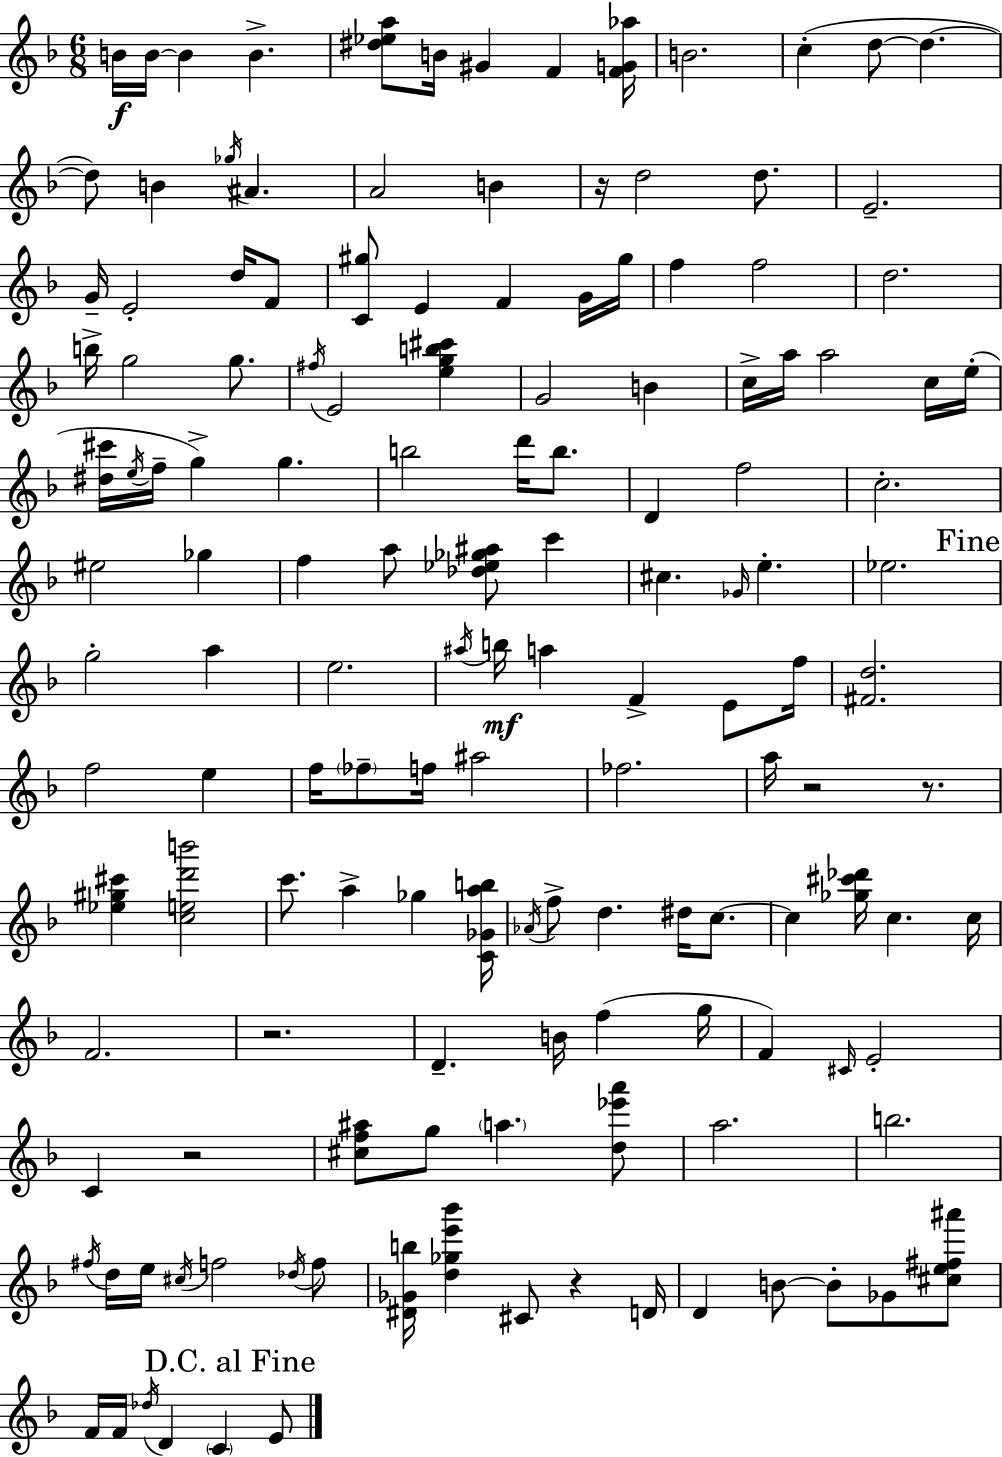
B4/s B4/s B4/q B4/q. [D#5,Eb5,A5]/e B4/s G#4/q F4/q [F4,G4,Ab5]/s B4/h. C5/q D5/e D5/q. D5/e B4/q {Gb5/s} A#4/q. A4/h B4/q R/s D5/h D5/e. E4/h. G4/s E4/h D5/s F4/e [C4,G#5]/e E4/q F4/q G4/s G#5/s F5/q F5/h D5/h. B5/s G5/h G5/e. {F#5/s} E4/h [E5,G5,B5,C#6]/q G4/h B4/q C5/s A5/s A5/h C5/s E5/s [D#5,C#6]/s {E5/s} F5/s G5/q G5/q. B5/h D6/s B5/e. D4/q F5/h C5/h. E#5/h Gb5/q F5/q A5/e [Db5,Eb5,Gb5,A#5]/e C6/q C#5/q. {Gb4/s} E5/q. Eb5/h. G5/h A5/q E5/h. {A#5/s} B5/s A5/q F4/q E4/e F5/s [F#4,D5]/h. F5/h E5/q F5/s Fb5/e F5/s A#5/h Fb5/h. A5/s R/h R/e. [Eb5,G#5,C#6]/q [C5,E5,D6,B6]/h C6/e. A5/q Gb5/q [C4,Gb4,A5,B5]/s {Ab4/s} F5/e D5/q. D#5/s C5/e. C5/q [Gb5,C#6,Db6]/s C5/q. C5/s F4/h. R/h. D4/q. B4/s F5/q G5/s F4/q {C#4/s} E4/h C4/q R/h [C#5,F5,A#5]/e G5/e A5/q. [D5,Eb6,A6]/e A5/h. B5/h. {F#5/s} D5/s E5/s {C#5/s} F5/h {Db5/s} F5/e [D#4,Gb4,B5]/s [D5,Gb5,E6,Bb6]/q C#4/e R/q D4/s D4/q B4/e B4/e Gb4/e [C#5,E5,F#5,A#6]/e F4/s F4/s {Db5/s} D4/q C4/q E4/e